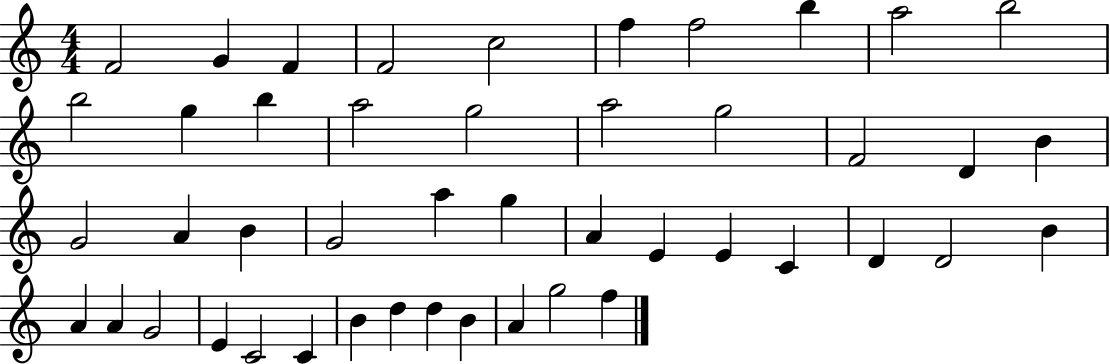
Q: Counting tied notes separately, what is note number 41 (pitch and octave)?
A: D5